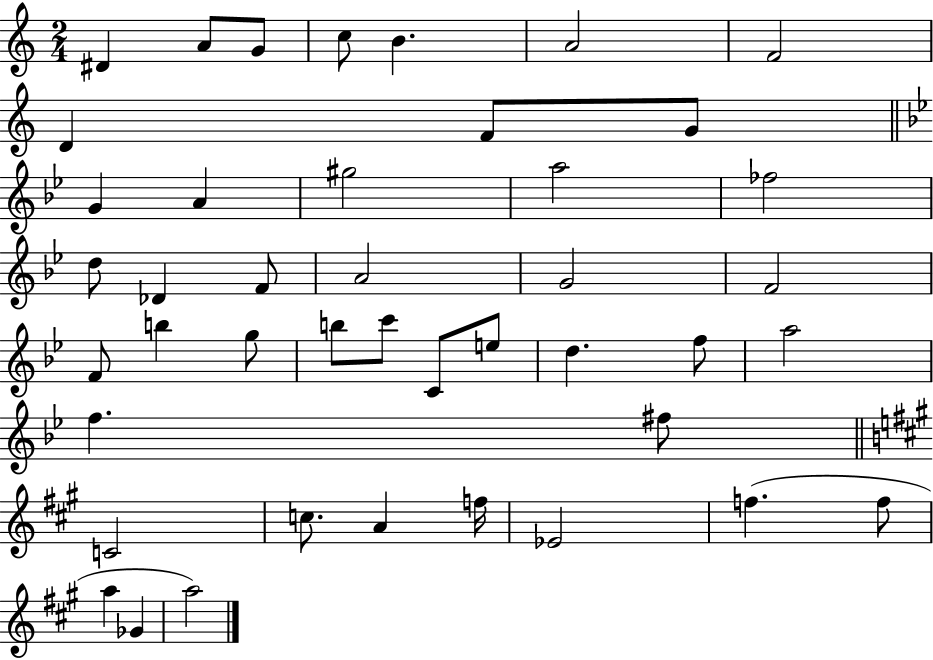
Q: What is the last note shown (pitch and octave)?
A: A5